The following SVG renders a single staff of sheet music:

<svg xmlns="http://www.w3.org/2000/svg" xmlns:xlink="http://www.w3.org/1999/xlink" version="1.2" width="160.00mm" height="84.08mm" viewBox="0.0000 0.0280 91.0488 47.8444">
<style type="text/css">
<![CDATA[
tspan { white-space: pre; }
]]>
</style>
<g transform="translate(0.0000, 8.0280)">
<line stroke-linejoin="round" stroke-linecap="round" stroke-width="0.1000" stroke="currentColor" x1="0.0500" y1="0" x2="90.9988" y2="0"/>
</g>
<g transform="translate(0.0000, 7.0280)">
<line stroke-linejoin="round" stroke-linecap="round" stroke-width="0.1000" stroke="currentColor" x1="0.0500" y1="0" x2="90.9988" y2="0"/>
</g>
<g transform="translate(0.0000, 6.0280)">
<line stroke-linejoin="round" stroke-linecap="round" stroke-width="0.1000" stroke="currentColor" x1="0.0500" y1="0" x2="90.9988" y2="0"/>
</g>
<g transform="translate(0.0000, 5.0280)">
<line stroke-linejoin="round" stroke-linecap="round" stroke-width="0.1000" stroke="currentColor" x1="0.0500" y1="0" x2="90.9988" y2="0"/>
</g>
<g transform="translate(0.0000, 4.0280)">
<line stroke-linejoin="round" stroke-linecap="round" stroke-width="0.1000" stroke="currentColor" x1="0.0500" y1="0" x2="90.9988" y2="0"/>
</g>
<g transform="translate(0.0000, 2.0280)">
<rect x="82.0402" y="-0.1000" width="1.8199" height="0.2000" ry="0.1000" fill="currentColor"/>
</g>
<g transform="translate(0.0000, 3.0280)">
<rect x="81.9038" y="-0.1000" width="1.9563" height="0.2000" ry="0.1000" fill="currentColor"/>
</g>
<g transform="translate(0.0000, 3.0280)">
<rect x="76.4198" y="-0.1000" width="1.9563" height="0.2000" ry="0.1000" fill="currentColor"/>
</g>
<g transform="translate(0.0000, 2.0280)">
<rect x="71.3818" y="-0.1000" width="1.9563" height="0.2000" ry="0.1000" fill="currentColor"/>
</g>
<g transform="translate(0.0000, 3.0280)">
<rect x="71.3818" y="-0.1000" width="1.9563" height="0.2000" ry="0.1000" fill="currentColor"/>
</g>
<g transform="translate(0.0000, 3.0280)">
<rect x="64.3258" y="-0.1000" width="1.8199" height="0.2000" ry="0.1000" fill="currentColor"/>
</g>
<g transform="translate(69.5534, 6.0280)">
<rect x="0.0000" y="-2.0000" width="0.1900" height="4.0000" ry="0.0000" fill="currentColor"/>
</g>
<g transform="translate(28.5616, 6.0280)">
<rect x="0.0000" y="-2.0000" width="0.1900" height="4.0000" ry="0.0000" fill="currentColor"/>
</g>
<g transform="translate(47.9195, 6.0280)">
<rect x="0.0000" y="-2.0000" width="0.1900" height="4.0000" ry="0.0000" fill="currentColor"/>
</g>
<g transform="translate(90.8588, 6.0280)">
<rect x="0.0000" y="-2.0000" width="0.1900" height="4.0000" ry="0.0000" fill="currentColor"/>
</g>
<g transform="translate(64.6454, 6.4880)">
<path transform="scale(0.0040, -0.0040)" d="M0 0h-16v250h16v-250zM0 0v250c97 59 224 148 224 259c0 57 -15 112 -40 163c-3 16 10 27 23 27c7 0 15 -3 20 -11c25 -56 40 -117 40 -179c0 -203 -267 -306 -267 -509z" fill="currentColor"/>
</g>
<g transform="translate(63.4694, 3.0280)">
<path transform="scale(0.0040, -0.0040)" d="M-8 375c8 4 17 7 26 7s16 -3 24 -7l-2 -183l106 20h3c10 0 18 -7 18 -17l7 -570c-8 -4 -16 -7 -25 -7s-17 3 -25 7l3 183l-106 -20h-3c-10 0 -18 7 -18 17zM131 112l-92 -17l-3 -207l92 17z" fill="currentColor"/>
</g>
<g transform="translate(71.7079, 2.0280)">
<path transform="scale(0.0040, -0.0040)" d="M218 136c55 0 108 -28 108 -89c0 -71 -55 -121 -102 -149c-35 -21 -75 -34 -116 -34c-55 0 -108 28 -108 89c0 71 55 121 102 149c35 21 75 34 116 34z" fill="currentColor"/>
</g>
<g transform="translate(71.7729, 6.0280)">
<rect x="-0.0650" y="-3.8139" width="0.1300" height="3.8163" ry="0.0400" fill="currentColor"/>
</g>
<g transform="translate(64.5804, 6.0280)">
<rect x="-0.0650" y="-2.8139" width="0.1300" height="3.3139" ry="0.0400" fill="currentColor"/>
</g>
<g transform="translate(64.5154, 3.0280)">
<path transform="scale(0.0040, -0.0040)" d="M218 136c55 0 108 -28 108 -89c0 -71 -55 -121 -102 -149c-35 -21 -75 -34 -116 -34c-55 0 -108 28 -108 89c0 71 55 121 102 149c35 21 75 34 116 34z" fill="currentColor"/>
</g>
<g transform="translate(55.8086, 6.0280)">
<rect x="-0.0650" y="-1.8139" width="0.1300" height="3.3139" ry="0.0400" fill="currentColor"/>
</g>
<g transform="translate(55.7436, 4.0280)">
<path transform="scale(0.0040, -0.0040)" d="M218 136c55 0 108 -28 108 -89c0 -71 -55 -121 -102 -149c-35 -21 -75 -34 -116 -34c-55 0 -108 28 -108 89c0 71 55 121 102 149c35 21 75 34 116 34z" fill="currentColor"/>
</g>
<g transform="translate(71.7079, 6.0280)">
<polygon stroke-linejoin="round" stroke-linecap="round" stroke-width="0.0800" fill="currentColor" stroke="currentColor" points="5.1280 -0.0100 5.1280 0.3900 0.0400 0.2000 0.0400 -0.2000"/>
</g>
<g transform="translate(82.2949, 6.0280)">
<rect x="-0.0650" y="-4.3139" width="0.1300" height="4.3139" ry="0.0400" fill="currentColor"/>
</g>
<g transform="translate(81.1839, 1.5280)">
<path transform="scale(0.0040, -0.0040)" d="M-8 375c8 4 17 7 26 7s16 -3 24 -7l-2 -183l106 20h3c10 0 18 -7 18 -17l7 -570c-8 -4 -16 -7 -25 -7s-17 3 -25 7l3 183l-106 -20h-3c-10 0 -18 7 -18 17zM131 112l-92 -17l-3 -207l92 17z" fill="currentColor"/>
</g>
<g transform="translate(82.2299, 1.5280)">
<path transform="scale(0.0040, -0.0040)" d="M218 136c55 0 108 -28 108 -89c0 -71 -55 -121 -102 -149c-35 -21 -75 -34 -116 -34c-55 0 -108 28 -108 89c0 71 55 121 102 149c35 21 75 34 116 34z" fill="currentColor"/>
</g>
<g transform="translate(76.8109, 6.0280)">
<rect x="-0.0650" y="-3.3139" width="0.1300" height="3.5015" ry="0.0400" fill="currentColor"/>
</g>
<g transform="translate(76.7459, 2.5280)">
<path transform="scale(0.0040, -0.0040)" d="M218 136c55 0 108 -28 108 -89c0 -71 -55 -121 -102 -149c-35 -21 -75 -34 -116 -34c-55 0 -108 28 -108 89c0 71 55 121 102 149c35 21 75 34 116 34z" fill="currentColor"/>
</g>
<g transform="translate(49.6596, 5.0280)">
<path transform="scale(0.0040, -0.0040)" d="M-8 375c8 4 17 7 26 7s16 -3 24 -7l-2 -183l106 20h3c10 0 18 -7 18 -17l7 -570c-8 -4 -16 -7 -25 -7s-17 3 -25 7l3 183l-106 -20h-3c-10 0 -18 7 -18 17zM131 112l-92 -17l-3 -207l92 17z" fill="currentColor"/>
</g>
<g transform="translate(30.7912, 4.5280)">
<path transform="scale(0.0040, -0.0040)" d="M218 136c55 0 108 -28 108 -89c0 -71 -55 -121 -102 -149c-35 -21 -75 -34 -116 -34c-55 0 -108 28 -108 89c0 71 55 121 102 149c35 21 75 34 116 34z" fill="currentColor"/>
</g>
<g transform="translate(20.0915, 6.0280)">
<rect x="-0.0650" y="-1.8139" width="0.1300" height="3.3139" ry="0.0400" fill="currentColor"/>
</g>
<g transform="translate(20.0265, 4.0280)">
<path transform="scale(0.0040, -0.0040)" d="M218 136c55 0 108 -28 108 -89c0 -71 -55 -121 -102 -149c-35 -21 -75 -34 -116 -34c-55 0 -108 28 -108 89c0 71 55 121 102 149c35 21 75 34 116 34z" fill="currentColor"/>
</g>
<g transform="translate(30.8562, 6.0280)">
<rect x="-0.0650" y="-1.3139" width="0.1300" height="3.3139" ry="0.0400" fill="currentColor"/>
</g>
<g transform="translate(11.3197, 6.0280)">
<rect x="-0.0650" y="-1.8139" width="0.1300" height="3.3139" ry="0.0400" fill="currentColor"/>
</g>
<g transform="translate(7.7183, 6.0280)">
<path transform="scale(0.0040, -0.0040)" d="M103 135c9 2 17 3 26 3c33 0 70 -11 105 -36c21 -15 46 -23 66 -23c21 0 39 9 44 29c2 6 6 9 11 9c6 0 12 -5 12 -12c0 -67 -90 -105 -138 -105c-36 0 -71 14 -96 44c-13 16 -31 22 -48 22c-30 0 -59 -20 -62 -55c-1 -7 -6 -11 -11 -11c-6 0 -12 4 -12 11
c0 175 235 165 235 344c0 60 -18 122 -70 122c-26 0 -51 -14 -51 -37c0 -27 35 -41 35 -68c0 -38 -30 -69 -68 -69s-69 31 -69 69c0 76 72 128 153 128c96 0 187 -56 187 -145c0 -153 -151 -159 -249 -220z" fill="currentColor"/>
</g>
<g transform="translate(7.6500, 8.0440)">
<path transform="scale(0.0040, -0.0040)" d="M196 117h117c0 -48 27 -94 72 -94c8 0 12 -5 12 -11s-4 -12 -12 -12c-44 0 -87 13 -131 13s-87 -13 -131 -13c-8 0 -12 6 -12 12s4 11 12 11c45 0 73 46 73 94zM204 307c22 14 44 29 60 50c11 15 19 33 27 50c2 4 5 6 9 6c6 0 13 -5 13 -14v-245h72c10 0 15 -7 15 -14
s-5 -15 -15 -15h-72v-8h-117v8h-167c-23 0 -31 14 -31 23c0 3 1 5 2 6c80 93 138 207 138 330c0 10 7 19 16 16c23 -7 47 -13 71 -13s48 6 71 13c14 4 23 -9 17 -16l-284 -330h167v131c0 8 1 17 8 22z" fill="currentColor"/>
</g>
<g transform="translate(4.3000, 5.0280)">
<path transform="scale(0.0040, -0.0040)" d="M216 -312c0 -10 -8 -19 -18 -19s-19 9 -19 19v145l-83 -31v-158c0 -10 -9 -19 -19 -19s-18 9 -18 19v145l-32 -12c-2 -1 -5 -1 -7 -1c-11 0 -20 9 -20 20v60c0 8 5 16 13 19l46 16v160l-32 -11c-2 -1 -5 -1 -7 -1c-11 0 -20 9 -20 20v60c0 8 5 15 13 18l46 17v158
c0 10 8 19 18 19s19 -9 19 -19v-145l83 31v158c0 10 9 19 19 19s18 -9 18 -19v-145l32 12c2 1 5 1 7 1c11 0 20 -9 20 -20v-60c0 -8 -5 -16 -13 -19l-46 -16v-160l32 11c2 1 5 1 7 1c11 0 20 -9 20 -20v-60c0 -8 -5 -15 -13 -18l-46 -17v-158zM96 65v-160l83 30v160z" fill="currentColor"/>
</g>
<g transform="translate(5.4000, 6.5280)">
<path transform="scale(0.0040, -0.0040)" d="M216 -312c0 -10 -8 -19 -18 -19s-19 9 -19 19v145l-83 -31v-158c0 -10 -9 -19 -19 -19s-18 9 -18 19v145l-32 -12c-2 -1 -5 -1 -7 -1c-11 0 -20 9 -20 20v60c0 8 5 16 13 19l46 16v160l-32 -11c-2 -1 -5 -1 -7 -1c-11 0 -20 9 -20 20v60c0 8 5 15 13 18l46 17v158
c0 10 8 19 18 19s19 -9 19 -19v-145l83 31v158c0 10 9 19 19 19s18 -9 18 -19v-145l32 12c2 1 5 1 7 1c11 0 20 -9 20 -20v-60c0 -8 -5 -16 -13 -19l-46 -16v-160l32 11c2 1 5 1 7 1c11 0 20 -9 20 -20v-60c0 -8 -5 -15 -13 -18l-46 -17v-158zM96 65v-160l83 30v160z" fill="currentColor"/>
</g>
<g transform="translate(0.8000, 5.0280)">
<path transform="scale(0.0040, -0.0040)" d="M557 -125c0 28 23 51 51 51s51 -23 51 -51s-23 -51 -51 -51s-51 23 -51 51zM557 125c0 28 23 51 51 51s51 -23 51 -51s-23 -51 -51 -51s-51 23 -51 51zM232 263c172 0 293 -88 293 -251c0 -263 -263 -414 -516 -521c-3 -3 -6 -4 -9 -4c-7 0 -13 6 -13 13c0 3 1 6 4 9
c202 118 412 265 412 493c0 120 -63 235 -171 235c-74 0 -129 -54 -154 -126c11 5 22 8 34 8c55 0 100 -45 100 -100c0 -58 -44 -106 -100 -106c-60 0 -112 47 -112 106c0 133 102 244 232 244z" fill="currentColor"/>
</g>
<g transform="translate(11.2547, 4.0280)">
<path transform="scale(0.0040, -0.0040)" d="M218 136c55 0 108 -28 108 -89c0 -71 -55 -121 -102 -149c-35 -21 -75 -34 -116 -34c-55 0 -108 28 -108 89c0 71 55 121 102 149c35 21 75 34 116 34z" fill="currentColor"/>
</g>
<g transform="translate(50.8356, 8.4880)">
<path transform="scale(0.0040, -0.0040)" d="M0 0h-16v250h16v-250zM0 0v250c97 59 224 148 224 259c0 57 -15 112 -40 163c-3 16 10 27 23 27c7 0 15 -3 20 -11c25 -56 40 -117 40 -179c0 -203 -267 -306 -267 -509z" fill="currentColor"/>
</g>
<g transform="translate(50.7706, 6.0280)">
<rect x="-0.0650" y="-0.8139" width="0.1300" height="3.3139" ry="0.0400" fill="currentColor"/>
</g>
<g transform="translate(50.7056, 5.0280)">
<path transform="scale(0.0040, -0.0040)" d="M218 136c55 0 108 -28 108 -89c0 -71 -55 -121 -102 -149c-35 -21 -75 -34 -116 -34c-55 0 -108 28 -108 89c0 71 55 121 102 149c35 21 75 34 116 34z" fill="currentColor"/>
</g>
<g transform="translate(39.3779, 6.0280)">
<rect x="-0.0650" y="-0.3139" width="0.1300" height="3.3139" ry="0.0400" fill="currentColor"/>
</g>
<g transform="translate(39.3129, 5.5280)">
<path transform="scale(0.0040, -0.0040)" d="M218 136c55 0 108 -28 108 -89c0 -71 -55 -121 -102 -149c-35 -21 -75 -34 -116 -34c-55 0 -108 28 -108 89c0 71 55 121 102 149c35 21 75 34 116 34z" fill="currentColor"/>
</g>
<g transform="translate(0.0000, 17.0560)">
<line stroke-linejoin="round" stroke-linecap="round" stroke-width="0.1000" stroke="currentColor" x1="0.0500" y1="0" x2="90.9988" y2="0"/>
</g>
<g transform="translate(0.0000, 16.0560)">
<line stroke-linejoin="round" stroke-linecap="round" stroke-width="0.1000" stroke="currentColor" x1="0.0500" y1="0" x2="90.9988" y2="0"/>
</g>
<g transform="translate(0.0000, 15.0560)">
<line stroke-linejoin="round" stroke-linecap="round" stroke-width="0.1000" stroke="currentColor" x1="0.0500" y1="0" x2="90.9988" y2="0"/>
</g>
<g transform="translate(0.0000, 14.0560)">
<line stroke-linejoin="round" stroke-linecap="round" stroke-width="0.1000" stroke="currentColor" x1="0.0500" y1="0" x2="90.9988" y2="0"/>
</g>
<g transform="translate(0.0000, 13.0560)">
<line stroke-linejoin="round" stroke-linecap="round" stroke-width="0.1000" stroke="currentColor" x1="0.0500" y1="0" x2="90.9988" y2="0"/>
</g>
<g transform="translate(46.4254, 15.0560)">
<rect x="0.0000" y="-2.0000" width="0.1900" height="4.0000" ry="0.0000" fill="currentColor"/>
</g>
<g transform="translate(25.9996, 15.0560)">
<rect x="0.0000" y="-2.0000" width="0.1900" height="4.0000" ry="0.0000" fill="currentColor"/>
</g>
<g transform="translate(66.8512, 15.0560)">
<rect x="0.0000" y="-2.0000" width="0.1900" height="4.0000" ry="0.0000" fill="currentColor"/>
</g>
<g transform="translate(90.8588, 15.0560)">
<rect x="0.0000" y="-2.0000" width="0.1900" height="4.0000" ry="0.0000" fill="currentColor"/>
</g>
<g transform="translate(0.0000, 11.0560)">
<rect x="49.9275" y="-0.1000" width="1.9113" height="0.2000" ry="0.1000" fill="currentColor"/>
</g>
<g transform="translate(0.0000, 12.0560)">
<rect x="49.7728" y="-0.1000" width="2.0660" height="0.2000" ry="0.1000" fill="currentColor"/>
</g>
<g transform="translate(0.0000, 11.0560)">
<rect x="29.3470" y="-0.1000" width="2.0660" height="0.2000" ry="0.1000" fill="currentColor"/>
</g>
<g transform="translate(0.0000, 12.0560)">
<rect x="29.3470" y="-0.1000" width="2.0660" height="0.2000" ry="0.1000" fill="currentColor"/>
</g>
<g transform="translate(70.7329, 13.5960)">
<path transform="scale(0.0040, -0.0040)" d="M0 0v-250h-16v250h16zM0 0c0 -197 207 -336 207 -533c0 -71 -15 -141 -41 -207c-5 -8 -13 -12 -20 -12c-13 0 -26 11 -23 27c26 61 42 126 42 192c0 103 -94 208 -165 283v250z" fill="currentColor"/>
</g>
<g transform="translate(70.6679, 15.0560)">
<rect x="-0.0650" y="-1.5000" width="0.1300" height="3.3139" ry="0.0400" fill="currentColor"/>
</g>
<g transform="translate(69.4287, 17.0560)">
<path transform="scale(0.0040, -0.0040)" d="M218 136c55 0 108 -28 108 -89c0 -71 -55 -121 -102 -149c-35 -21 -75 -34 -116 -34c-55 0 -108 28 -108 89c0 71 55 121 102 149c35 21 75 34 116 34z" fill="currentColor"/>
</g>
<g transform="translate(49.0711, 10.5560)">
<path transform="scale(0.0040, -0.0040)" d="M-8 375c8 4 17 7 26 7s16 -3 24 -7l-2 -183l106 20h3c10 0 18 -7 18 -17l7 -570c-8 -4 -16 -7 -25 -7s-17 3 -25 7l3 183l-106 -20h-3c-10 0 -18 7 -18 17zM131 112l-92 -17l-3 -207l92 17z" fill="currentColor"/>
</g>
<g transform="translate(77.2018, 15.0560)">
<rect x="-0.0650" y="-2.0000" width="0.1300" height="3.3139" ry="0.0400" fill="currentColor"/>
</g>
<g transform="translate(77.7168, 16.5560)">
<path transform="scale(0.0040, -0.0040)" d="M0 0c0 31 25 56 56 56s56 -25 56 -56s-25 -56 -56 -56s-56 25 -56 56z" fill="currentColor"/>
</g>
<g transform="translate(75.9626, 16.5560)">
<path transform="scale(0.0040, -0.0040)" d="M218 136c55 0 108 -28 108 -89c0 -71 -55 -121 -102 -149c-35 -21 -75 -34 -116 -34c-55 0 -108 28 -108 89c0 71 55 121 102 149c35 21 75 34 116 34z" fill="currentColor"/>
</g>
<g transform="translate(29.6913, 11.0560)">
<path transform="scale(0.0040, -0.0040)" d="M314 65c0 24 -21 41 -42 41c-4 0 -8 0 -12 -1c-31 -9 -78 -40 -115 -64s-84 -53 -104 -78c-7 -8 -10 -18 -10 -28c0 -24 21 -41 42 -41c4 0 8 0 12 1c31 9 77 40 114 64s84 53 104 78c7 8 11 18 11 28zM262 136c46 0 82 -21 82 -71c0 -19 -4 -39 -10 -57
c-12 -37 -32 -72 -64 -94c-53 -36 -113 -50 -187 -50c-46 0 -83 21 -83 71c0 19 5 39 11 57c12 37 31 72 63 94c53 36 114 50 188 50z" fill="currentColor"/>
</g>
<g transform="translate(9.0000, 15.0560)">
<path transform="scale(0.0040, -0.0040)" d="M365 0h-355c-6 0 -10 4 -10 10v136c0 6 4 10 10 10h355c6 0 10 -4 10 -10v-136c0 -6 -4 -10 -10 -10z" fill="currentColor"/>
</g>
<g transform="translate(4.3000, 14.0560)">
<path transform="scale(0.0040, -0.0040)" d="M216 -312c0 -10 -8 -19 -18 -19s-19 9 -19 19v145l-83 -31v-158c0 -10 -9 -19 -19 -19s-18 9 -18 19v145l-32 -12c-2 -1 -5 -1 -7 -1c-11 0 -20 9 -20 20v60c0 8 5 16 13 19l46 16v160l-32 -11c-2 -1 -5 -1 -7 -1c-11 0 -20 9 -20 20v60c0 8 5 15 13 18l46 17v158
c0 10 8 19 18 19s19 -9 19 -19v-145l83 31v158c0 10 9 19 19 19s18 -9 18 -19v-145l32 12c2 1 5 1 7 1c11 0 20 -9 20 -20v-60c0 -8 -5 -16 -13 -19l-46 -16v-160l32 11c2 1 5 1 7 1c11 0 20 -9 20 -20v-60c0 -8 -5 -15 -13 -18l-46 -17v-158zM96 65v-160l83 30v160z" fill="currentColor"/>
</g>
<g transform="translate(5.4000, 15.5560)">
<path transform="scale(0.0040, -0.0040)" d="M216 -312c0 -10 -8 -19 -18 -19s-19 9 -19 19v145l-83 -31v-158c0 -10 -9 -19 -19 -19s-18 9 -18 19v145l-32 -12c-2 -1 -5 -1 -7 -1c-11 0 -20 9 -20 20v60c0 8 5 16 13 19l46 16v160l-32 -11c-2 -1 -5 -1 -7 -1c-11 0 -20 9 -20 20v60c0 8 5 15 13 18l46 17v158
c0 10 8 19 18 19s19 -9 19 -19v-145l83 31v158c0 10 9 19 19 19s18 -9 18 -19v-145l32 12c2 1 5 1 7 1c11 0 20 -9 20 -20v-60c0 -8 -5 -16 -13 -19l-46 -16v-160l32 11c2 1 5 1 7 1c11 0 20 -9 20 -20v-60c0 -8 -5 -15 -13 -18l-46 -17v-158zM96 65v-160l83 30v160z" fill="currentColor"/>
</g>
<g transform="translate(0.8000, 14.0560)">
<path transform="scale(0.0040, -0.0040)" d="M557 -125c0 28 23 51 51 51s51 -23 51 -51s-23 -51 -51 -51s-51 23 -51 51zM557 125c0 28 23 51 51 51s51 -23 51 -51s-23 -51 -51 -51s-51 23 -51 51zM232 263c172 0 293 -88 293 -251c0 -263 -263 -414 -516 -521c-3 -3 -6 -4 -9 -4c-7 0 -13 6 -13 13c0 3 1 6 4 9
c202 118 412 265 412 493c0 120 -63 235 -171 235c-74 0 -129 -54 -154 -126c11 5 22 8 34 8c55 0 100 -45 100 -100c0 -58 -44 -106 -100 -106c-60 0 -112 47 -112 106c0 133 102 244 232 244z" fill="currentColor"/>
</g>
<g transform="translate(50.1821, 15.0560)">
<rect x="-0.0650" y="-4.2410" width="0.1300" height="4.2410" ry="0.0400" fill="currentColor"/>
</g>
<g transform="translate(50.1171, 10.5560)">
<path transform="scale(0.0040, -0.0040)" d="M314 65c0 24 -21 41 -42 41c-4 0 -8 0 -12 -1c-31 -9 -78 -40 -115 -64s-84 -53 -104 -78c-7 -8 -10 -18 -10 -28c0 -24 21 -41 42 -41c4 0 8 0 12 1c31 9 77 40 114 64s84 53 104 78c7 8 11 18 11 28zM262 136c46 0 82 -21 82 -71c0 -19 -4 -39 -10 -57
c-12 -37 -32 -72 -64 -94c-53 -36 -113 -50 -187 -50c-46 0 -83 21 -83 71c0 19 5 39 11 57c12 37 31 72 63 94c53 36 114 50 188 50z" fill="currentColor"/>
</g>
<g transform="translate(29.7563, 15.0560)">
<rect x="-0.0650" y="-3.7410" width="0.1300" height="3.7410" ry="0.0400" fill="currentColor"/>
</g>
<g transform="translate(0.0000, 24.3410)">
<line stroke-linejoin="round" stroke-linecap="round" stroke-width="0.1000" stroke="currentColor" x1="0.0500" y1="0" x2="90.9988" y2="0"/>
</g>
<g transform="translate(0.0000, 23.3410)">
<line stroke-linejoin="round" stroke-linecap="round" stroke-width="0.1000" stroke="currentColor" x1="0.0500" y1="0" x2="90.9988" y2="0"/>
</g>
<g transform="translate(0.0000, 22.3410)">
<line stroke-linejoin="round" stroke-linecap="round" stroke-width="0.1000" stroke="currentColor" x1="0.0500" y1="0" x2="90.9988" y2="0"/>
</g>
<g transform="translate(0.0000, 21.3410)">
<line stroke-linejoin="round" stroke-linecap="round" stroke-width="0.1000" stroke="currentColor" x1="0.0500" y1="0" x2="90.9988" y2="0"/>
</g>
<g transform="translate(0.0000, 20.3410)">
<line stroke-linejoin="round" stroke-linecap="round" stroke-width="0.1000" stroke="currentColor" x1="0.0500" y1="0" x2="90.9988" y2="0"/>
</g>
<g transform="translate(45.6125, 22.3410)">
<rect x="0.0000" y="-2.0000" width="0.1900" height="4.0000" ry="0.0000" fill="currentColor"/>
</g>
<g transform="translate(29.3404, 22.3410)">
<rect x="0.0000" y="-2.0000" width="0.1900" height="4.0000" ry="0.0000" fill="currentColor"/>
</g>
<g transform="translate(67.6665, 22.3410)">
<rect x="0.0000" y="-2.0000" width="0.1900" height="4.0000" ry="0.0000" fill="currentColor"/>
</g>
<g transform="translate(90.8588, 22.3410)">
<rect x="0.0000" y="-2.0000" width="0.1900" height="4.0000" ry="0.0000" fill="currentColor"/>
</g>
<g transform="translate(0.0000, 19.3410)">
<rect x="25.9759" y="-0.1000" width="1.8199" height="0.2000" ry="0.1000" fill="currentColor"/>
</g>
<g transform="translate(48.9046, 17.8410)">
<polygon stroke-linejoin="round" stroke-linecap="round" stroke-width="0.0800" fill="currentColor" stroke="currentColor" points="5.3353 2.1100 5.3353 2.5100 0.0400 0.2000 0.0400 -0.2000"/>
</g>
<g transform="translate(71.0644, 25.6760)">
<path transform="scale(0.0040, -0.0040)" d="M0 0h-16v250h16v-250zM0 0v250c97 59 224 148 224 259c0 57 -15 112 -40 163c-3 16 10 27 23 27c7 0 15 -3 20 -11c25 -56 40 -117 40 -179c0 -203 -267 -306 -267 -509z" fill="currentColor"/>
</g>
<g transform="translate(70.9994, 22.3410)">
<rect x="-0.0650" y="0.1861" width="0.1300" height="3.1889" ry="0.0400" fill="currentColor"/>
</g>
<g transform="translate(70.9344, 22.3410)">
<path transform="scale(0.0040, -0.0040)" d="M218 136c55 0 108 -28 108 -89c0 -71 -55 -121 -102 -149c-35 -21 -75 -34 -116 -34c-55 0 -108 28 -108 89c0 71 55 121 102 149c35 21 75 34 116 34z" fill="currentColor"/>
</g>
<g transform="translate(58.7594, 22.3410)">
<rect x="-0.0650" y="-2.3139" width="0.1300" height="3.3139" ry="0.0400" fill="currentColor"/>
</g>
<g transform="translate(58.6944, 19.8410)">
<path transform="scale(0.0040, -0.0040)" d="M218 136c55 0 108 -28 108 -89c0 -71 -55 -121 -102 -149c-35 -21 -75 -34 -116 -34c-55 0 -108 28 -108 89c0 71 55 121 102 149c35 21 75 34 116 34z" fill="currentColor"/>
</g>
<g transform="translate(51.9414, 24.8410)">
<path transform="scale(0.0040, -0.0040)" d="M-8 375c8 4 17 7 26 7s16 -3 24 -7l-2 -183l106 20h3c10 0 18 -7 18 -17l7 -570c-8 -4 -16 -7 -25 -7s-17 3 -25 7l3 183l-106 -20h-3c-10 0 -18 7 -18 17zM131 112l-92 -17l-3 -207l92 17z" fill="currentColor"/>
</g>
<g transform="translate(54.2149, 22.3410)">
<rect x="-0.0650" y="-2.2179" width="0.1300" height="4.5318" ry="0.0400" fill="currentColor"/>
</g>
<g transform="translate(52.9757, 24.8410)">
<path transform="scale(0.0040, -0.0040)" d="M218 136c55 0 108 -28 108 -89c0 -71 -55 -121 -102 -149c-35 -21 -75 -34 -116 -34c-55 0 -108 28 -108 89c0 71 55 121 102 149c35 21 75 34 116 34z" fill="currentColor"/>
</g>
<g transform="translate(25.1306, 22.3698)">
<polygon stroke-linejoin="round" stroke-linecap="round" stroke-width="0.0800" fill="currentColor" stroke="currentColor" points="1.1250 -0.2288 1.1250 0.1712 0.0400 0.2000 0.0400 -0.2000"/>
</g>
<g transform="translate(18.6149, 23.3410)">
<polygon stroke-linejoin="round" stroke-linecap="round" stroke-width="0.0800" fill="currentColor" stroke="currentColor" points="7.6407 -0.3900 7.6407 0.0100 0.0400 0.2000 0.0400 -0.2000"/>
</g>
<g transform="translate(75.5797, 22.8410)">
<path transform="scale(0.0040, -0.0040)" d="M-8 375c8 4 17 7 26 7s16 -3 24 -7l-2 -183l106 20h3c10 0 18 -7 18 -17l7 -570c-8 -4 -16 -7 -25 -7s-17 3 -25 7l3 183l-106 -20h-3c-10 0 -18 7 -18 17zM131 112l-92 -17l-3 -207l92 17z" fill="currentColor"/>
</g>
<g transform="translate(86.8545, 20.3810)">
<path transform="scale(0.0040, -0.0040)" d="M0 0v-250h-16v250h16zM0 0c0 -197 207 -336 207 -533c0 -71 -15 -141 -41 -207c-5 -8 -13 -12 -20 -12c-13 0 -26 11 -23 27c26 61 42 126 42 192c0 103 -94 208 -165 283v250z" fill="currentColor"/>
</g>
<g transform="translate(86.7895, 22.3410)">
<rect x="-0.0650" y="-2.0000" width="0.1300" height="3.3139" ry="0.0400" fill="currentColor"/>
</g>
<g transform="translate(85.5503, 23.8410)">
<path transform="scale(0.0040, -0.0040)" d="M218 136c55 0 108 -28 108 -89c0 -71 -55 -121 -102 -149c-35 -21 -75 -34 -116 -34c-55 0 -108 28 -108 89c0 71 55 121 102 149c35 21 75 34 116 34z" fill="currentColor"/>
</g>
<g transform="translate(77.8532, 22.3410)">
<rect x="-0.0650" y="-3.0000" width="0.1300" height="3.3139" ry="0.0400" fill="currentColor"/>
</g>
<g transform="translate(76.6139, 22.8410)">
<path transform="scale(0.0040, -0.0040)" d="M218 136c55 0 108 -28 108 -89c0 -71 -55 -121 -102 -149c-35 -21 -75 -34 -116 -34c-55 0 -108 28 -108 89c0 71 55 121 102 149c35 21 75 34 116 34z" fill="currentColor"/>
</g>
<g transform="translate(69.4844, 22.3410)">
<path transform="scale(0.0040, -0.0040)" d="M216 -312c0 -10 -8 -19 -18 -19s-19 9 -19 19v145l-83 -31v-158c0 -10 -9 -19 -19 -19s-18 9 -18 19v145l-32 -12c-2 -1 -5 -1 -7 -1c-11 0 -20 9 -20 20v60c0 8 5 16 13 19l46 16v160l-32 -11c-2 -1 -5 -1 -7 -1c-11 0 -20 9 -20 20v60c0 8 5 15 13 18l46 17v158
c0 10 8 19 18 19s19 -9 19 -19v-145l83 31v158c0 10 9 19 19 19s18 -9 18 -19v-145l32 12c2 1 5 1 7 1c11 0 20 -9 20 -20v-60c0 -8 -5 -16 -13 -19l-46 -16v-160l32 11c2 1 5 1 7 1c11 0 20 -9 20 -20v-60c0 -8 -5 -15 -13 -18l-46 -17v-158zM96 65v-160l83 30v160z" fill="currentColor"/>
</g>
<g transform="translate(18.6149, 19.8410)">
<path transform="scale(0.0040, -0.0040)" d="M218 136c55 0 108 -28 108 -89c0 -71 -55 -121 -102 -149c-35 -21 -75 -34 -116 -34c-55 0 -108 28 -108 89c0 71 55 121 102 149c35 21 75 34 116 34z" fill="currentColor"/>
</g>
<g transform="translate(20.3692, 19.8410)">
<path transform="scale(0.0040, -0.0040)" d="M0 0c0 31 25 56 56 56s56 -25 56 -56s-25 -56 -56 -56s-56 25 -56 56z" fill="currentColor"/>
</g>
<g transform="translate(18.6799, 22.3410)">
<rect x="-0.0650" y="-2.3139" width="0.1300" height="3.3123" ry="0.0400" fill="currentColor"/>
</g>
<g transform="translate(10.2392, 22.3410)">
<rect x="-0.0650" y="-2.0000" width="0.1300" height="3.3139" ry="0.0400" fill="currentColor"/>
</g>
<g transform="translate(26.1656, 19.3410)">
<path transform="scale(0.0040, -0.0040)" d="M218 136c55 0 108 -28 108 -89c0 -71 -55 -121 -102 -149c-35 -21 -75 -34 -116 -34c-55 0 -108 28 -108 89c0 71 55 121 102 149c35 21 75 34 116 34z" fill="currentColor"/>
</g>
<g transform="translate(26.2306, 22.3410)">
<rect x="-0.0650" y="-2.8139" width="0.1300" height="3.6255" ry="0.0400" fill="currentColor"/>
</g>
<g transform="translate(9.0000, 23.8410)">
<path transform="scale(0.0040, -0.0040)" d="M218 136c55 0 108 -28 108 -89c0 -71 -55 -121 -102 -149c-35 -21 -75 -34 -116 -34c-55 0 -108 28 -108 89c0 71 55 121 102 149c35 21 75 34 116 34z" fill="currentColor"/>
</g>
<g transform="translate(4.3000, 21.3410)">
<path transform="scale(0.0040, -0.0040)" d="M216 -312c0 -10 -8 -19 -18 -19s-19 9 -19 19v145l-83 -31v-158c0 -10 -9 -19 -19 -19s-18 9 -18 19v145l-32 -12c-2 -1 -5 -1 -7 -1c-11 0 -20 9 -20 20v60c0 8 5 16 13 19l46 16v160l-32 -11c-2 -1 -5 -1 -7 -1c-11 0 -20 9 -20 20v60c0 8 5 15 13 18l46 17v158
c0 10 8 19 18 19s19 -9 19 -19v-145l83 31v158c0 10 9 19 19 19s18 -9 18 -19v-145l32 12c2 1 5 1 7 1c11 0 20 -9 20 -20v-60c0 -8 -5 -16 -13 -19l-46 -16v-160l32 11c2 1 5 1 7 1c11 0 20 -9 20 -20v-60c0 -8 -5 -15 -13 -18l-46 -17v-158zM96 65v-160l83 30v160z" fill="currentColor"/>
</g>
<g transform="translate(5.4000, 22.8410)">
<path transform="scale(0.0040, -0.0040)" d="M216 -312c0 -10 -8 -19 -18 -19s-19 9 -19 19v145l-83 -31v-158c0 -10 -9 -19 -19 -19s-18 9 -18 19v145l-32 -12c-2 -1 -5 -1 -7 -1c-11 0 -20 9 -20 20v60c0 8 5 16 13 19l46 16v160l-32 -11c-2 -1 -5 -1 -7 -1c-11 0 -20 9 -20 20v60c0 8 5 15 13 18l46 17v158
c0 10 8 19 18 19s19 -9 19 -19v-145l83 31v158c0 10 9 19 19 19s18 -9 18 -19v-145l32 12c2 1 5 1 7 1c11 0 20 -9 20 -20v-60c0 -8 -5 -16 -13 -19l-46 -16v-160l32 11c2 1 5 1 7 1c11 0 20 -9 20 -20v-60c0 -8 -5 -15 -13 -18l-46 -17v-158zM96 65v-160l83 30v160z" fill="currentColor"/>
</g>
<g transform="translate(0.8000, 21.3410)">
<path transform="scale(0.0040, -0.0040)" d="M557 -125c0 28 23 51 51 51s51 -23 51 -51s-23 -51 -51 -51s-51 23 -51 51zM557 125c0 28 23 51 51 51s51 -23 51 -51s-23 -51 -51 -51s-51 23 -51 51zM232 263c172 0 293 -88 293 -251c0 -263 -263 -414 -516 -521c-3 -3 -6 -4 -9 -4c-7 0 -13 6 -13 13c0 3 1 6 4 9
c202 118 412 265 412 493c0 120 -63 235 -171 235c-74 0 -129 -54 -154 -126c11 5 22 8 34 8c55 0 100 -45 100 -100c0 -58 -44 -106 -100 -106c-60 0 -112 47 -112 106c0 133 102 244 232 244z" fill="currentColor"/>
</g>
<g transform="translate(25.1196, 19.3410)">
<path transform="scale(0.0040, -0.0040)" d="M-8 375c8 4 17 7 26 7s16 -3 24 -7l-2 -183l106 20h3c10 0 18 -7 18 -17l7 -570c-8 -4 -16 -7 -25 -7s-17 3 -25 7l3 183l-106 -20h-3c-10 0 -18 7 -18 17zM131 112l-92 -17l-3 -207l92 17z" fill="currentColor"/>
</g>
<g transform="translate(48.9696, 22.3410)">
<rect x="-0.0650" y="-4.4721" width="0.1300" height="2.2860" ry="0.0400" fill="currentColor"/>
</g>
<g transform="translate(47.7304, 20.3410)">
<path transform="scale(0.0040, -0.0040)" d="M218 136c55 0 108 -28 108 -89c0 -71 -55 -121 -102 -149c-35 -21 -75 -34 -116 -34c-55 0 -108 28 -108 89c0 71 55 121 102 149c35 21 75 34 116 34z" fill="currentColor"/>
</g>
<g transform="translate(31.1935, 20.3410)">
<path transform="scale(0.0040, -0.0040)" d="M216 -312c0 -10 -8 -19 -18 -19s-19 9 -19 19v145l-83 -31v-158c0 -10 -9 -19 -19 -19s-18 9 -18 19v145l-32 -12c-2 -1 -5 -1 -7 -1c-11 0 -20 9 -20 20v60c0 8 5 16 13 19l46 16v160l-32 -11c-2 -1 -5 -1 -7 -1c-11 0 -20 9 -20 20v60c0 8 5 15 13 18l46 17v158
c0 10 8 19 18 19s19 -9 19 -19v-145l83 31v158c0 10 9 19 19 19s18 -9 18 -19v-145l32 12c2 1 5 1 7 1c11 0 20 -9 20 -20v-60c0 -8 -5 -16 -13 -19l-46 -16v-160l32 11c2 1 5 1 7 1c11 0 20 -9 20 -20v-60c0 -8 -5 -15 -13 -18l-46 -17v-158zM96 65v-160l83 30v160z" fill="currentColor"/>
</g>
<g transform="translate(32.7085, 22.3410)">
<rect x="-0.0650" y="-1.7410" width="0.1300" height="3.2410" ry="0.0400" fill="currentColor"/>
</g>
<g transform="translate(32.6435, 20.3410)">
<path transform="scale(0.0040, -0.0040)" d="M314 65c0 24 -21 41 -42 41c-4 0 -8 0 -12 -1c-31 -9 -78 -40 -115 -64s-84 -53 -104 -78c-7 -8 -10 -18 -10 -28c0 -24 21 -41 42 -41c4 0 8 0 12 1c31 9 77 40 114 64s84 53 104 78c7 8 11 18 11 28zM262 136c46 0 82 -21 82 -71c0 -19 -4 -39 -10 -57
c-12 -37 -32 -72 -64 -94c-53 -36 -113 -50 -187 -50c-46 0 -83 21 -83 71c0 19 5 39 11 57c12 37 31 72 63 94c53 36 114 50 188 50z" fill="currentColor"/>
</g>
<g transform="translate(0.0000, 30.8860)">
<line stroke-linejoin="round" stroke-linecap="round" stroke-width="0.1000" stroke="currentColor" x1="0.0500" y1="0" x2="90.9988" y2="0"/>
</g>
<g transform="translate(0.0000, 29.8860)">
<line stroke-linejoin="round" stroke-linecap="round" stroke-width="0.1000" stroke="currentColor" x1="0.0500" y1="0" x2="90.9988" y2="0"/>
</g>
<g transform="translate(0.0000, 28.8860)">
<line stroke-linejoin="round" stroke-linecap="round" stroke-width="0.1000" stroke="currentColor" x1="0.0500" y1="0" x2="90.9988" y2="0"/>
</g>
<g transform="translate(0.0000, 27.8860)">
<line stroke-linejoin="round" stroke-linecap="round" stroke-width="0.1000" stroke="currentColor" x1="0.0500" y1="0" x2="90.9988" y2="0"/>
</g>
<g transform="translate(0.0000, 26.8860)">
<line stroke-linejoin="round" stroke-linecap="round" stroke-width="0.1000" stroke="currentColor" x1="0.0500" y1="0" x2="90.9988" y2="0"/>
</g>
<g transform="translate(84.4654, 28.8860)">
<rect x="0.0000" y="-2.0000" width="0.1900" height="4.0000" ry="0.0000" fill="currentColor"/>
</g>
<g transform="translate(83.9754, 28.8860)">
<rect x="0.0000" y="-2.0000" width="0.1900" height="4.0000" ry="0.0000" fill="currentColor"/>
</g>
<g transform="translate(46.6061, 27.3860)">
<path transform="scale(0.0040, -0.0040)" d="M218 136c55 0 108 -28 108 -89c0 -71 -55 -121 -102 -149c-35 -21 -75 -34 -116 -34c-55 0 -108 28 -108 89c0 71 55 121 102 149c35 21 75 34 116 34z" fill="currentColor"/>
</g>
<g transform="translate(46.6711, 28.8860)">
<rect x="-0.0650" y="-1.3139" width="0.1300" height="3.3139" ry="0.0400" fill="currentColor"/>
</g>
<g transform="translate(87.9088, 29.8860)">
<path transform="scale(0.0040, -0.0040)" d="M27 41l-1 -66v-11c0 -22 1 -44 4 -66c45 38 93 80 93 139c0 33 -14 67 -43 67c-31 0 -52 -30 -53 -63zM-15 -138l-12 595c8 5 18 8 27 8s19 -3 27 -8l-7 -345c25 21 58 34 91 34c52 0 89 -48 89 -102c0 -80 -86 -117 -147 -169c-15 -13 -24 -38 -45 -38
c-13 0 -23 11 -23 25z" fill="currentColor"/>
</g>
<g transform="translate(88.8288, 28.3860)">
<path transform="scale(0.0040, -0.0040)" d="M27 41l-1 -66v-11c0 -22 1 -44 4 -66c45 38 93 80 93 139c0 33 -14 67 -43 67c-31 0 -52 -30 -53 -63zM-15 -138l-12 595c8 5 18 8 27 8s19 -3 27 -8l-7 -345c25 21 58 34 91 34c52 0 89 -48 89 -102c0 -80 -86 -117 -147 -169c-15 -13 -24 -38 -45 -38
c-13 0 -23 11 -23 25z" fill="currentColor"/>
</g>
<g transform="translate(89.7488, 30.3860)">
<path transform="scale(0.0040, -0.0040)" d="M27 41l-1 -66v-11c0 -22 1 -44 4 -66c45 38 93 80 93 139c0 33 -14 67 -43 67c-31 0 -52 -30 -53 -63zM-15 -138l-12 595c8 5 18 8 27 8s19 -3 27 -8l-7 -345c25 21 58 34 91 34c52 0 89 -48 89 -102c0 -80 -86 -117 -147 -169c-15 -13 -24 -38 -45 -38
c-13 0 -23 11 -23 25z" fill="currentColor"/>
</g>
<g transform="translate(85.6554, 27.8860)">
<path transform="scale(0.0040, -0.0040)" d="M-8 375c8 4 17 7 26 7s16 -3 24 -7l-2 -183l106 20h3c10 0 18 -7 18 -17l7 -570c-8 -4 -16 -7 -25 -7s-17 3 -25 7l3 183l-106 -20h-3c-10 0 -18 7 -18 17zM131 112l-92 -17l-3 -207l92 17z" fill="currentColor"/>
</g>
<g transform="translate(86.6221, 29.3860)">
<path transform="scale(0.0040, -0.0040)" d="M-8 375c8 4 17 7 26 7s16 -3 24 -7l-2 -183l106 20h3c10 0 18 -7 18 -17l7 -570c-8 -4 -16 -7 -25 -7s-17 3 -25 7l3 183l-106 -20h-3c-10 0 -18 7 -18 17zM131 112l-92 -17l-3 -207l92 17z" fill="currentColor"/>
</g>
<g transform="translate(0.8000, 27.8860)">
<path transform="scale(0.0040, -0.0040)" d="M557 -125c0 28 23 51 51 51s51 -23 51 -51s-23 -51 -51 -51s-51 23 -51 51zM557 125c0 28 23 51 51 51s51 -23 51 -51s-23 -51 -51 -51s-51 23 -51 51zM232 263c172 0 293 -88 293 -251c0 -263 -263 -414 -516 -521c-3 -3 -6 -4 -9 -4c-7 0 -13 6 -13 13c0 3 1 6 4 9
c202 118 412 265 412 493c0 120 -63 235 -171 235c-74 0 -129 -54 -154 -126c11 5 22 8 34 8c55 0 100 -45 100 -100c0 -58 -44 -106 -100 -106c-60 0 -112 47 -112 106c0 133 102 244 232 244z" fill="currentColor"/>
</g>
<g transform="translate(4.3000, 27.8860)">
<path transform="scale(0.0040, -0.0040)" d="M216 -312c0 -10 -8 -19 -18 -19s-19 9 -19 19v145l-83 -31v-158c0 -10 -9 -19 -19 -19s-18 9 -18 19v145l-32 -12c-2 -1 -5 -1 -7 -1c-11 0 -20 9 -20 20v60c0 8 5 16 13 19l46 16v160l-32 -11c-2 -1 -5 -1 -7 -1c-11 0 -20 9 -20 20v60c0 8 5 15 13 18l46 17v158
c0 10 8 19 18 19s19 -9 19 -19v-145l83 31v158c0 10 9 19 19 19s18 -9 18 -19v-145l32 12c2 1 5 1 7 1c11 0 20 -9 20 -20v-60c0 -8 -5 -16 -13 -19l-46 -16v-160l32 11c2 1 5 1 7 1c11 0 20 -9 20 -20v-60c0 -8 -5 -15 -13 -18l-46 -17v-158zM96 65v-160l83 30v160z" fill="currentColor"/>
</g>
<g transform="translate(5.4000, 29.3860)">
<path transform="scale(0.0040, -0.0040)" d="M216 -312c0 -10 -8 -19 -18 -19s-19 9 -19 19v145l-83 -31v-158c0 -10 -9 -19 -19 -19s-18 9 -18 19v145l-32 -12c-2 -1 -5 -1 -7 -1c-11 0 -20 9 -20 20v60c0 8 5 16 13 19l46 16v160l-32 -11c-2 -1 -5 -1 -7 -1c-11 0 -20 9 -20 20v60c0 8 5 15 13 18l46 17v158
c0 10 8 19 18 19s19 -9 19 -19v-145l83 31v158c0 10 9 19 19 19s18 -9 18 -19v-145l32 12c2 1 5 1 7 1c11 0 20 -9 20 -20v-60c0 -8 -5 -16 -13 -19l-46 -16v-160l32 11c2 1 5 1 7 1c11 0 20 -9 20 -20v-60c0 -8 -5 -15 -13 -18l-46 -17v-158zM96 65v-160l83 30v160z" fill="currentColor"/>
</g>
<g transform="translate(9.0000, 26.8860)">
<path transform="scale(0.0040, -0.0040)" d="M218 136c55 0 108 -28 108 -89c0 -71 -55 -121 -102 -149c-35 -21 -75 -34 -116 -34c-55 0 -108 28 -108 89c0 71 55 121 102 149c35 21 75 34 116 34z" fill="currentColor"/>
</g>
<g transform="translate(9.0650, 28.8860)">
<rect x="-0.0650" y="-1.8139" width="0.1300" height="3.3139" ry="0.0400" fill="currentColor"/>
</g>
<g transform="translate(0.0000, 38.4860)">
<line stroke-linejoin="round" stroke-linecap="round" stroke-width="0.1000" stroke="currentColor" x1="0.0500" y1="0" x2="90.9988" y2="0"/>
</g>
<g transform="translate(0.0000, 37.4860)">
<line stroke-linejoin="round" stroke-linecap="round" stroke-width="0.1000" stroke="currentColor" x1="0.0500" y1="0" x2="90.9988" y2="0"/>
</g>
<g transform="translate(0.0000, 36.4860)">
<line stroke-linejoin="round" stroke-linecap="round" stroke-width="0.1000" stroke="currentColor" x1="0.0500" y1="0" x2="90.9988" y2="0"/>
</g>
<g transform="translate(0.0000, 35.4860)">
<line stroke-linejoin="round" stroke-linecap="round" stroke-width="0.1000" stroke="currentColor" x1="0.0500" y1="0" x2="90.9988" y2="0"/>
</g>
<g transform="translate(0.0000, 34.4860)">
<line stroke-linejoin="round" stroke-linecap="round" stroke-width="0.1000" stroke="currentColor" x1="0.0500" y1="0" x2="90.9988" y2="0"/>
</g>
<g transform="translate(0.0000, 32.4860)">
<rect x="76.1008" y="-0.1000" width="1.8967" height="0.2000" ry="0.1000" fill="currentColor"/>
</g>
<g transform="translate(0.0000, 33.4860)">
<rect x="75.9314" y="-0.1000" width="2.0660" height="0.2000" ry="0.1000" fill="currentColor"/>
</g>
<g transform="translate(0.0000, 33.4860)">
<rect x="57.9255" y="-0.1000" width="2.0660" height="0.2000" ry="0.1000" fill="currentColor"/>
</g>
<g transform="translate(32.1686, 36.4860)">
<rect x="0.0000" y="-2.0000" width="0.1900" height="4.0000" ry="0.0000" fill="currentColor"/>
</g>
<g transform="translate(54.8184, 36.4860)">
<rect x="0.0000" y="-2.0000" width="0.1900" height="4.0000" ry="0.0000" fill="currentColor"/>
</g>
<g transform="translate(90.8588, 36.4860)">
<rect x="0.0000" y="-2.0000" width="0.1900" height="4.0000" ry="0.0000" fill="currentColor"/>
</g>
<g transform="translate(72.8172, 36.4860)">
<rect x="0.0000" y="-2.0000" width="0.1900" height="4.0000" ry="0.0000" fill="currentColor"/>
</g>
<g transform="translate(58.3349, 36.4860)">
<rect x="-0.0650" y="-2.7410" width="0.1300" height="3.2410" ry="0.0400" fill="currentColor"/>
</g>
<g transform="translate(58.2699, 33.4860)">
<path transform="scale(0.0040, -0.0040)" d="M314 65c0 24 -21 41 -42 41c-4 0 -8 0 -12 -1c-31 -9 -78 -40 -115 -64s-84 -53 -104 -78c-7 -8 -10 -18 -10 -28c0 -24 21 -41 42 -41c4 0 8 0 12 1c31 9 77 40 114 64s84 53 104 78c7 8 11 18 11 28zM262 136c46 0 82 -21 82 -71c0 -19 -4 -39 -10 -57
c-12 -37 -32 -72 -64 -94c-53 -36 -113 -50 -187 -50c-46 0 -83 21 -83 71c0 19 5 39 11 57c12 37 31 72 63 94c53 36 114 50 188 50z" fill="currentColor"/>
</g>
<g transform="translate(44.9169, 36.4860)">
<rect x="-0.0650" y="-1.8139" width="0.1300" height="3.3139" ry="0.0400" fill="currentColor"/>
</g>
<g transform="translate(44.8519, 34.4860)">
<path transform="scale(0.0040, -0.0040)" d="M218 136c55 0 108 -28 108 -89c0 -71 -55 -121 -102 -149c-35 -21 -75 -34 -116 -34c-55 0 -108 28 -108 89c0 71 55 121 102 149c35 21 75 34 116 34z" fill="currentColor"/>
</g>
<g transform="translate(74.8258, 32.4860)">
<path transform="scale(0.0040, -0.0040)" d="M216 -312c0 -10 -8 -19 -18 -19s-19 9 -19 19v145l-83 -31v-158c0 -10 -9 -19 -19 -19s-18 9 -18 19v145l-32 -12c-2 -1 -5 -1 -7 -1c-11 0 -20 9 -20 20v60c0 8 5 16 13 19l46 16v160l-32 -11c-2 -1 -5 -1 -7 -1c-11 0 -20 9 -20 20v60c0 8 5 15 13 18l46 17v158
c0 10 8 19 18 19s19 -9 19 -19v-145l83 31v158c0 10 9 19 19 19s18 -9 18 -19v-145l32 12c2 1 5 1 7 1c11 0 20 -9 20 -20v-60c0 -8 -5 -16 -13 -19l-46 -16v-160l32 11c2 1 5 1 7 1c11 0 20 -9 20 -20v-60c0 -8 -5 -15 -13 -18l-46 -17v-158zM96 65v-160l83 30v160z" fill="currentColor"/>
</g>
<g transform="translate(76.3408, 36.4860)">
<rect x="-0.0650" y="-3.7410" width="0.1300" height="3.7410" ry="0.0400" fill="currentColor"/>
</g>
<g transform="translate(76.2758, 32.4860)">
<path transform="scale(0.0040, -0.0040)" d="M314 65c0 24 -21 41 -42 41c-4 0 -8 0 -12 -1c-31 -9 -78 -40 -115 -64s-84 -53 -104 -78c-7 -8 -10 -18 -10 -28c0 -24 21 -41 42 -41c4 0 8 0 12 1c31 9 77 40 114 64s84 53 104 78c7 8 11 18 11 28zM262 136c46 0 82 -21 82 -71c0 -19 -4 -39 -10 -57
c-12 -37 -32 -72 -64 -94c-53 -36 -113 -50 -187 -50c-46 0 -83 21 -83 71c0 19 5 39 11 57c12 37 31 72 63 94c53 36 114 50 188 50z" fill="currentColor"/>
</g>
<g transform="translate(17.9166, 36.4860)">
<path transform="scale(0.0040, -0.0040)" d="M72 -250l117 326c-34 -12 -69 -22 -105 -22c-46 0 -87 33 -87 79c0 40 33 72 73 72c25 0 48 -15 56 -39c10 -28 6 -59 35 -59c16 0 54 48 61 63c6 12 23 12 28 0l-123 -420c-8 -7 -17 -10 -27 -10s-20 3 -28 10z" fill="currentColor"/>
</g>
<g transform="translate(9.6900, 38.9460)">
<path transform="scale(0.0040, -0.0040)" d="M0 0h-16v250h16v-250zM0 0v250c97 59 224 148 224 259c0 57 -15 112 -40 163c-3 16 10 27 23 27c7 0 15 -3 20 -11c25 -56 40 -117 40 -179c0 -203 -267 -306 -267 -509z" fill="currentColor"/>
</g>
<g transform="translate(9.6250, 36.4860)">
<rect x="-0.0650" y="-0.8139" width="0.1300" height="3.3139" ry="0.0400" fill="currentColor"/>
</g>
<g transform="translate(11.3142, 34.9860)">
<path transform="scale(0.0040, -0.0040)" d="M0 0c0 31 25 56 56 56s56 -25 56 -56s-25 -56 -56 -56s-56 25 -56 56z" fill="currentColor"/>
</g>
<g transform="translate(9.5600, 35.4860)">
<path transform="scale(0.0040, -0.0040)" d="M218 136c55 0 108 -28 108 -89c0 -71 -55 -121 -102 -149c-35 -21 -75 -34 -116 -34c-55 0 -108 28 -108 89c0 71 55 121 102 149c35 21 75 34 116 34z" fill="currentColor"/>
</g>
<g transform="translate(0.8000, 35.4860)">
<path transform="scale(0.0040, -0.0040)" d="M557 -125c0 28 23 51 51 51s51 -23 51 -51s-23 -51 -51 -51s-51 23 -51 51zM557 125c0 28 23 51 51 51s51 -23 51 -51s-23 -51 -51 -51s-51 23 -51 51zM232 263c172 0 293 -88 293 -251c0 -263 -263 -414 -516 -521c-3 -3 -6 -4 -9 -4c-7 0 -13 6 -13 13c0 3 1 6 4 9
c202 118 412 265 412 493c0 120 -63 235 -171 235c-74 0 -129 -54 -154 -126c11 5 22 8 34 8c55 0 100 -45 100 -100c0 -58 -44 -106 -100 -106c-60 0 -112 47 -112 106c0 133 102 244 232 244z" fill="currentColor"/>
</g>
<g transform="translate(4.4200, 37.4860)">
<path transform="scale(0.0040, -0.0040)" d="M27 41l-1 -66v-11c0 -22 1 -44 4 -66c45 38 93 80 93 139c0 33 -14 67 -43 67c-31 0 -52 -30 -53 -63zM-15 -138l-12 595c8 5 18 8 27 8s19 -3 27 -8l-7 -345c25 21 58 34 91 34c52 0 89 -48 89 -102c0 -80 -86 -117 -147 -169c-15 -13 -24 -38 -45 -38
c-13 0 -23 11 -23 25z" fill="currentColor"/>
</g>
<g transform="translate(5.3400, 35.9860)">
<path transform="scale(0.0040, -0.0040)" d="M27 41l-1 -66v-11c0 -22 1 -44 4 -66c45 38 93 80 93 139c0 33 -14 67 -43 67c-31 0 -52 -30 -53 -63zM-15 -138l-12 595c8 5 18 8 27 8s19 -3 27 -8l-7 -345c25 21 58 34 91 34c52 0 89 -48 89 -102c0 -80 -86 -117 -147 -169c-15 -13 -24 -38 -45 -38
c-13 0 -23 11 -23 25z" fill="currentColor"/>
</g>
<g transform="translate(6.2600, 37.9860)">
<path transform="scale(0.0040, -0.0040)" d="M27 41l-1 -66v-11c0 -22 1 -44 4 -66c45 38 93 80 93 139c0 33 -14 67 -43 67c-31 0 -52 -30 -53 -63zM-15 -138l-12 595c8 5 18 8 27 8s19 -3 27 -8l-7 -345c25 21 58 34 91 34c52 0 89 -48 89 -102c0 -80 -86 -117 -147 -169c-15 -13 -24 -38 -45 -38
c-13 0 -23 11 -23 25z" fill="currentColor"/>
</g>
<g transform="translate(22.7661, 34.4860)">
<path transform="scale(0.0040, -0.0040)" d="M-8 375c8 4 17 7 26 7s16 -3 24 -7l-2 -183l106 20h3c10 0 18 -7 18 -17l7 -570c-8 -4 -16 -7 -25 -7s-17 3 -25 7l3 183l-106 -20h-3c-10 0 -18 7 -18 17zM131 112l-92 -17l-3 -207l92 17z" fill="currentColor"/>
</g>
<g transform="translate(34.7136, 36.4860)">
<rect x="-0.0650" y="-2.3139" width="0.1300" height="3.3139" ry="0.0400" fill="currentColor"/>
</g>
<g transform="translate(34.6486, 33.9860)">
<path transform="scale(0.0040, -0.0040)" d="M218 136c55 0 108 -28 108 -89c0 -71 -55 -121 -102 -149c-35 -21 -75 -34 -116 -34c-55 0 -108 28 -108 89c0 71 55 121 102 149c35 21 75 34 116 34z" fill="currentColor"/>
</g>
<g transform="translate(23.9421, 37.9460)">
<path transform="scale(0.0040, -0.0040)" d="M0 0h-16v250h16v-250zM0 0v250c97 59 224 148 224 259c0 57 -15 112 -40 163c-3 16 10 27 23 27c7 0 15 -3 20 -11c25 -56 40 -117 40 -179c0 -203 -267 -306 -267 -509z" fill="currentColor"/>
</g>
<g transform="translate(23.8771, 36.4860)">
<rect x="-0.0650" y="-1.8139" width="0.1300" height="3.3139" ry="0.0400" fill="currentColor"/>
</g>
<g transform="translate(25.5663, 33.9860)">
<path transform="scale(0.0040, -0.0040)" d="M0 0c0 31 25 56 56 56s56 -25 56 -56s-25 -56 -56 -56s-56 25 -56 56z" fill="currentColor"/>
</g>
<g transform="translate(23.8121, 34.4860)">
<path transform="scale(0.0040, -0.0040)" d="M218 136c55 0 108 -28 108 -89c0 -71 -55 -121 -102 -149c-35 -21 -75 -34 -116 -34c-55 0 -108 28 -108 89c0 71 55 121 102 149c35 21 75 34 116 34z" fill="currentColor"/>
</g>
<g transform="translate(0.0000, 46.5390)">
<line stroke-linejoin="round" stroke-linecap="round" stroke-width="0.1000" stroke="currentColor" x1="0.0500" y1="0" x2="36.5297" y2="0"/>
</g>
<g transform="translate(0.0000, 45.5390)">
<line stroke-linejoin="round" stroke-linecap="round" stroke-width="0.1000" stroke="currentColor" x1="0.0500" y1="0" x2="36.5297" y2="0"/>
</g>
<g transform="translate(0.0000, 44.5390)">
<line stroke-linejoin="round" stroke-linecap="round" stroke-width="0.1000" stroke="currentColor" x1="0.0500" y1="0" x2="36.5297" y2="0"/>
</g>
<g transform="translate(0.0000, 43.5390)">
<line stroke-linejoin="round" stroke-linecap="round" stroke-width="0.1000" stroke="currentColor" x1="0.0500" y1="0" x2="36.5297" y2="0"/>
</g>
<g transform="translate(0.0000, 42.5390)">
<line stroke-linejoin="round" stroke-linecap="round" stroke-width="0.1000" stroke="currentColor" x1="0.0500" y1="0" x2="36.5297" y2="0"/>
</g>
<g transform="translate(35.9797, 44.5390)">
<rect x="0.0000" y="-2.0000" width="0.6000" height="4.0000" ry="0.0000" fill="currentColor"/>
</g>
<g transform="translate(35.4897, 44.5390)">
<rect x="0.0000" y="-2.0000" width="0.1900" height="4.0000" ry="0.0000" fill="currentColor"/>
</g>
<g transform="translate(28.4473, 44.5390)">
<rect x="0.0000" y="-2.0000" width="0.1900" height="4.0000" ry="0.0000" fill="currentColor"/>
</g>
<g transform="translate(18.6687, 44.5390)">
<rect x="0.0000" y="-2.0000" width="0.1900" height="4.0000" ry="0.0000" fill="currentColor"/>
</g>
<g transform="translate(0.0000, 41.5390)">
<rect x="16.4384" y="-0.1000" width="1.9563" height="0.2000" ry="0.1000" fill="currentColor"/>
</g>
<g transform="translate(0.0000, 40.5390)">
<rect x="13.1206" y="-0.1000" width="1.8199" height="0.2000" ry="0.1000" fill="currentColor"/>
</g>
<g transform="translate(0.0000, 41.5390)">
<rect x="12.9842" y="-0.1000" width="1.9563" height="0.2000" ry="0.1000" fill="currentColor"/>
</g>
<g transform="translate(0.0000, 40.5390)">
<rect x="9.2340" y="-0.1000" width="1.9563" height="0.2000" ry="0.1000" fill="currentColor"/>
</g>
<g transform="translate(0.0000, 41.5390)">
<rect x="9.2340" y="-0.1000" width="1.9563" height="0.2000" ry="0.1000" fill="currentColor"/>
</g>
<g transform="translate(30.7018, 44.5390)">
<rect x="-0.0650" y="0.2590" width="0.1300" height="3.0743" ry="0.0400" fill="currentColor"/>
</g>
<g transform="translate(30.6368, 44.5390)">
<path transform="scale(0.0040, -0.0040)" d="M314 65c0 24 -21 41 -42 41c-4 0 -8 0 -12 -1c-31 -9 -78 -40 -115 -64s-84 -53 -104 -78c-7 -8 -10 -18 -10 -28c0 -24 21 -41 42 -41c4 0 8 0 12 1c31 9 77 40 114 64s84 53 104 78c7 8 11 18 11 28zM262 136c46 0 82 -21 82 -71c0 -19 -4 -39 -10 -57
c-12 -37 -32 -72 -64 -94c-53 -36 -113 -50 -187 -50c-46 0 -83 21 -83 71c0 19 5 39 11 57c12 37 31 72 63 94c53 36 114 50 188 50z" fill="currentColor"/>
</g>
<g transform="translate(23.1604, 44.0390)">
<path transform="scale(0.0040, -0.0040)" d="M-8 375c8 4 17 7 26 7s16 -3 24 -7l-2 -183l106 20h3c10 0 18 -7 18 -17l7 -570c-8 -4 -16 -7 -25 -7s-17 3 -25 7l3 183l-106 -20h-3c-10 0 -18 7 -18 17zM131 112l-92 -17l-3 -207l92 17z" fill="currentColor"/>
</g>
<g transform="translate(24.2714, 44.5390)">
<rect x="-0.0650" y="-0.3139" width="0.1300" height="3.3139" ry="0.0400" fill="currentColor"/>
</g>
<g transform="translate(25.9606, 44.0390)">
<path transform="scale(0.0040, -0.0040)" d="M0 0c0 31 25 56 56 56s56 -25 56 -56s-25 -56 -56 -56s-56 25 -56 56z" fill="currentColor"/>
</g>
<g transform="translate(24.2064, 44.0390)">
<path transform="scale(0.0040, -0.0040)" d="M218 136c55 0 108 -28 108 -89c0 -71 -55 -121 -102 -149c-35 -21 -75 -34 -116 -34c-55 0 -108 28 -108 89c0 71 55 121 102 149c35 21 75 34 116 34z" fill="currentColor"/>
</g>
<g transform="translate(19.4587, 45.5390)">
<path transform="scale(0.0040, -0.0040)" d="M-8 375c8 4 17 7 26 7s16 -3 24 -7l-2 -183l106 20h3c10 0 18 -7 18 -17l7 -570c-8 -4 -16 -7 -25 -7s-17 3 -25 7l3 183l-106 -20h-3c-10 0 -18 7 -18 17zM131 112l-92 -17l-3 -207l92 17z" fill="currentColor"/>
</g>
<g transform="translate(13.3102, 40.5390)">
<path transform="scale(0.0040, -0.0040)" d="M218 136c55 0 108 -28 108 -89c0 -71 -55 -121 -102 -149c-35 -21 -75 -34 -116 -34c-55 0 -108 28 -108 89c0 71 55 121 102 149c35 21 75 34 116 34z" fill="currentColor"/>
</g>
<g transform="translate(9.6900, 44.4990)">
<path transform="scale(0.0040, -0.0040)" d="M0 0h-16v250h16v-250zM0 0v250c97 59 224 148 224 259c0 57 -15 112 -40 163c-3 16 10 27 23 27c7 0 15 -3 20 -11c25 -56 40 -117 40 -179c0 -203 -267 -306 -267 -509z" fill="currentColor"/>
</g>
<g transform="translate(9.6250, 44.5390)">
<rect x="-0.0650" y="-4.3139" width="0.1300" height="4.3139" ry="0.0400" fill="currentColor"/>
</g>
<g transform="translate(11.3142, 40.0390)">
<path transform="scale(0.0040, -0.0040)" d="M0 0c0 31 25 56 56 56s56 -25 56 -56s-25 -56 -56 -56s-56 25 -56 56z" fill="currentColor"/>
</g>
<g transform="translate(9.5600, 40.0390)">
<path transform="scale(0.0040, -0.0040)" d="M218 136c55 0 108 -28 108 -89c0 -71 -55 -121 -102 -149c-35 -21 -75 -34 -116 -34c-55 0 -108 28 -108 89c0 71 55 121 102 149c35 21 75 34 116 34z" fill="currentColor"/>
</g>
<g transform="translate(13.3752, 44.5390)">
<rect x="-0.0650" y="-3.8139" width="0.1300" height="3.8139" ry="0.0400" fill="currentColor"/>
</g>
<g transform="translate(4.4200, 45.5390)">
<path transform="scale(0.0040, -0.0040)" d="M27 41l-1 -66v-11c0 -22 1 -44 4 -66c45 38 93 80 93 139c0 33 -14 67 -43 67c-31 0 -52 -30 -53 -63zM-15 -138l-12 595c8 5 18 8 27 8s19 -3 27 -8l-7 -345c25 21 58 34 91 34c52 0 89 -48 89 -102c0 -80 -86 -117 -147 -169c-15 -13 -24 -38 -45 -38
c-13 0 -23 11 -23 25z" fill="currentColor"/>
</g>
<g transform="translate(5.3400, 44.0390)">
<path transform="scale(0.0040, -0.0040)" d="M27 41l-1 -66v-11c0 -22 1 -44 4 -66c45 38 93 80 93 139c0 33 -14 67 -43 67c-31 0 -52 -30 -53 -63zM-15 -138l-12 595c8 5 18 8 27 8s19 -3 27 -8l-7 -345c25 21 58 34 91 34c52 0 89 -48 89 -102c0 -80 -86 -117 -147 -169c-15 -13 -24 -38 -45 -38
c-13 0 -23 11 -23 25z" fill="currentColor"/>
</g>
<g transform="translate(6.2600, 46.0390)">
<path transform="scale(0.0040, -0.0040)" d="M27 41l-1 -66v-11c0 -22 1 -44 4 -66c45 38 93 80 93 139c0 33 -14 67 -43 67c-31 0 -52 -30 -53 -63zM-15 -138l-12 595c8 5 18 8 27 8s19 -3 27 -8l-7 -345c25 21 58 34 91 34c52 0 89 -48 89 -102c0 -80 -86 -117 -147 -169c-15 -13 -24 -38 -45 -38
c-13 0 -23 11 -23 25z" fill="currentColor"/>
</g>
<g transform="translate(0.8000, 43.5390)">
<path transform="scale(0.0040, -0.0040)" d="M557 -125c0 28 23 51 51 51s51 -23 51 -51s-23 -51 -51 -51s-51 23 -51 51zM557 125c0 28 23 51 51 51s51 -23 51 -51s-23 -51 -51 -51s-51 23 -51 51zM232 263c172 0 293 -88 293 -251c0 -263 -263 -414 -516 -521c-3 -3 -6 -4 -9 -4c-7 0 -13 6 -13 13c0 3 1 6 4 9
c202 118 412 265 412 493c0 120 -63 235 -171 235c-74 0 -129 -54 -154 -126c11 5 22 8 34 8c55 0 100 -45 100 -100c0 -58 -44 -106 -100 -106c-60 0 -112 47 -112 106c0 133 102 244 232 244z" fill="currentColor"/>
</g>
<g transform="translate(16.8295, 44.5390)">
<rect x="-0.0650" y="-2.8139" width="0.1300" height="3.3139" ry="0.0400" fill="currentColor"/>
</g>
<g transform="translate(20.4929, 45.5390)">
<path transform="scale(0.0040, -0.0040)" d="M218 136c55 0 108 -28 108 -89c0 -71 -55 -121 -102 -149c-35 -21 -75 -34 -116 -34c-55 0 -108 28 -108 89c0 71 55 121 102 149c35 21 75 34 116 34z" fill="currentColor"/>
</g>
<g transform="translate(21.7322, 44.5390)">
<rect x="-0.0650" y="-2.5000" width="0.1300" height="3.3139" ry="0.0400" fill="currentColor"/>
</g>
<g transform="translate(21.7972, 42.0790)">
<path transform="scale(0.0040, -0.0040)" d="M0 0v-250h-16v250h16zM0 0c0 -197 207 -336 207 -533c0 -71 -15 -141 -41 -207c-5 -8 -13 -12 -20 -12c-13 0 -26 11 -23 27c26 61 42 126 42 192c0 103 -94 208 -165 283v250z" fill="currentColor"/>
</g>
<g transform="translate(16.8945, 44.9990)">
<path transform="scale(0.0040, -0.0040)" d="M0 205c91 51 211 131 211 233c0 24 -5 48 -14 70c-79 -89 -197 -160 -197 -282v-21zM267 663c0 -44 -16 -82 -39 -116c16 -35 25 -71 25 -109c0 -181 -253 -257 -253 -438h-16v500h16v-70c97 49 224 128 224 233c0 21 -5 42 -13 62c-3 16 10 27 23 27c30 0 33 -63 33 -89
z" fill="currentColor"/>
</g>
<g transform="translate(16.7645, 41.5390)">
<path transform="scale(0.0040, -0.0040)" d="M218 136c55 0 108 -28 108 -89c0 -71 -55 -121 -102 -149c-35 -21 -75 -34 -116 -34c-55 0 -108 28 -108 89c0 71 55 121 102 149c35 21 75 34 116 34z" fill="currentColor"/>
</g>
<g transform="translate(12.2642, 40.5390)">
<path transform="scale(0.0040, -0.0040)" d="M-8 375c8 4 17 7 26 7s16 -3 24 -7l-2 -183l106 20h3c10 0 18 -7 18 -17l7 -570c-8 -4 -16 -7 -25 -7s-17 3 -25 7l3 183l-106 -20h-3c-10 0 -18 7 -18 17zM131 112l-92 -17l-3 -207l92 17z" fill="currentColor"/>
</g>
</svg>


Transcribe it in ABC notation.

X:1
T:
M:2/4
L:1/8
K:D clef=bass
A,2 A,2 | G,2 E,2 | =F, A,2 =C | E D =F2 |
z4 | E4 | =F4 | G,, A,,3 |
A,,2 B,3/2 =C/2 | ^A,4 | A, =F,, B,2 | ^D, =C,2 A,, |
A,2 G,2 ||
K:Eb clef=bass
F,3/2 z =A,3/2 | B,2 A,2 | C4 | ^E4 |
F3/2 =E2 C/2 | =B,, =E,3 | D,4 |]